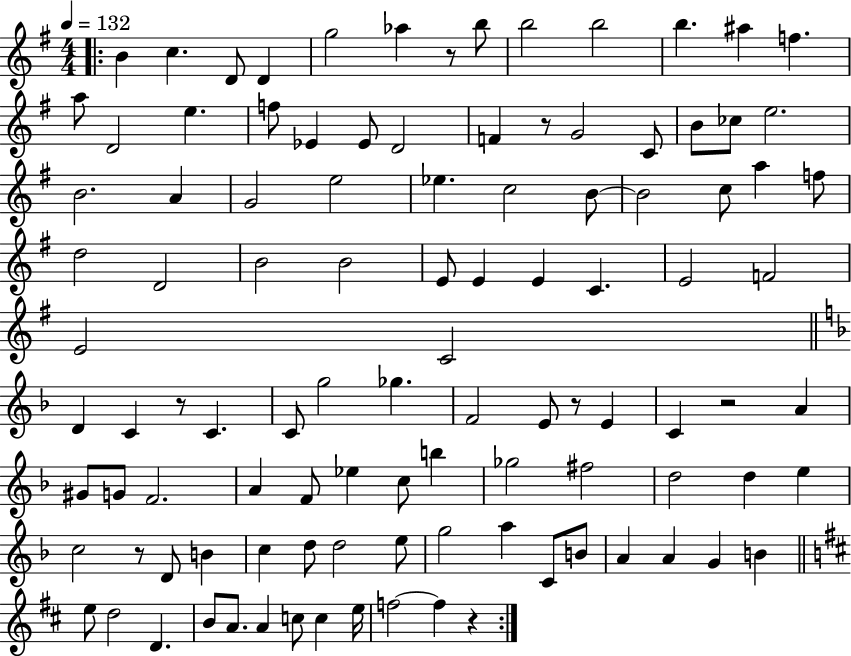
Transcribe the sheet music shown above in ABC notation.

X:1
T:
M:4/4
L:1/8
Q:1/4=132
K:G
|: B2 c3 D D2 | g4 _a2 z b | b4 b4 | b3 ^a2 =f3 |
a D4 e3 | =f _E2 _E D4 | =F2 z G4 C | B _c e6 |
B6 A2 | G4 e4 | _e3 c4 B- | B4 c a2 =f |
d4 D4 | B4 B4 | E E2 E2 C3 | E4 =F4 |
E4 C4 ||
K:Dm
D2 C2 z C3 | C g4 _g3 | F4 E z E2 | C2 z4 A2 |
^G =G F6 | A2 F _e2 c =b2 | _g4 ^f4 | d4 d2 e2 |
c4 z D =B2 | c2 d d4 e | g4 a2 C =B | A2 A2 G2 =B2 ||
K:D
e d4 D3 | B A3/2 A2 =c =c2 e/2 | =f4- =f2 z2 :|